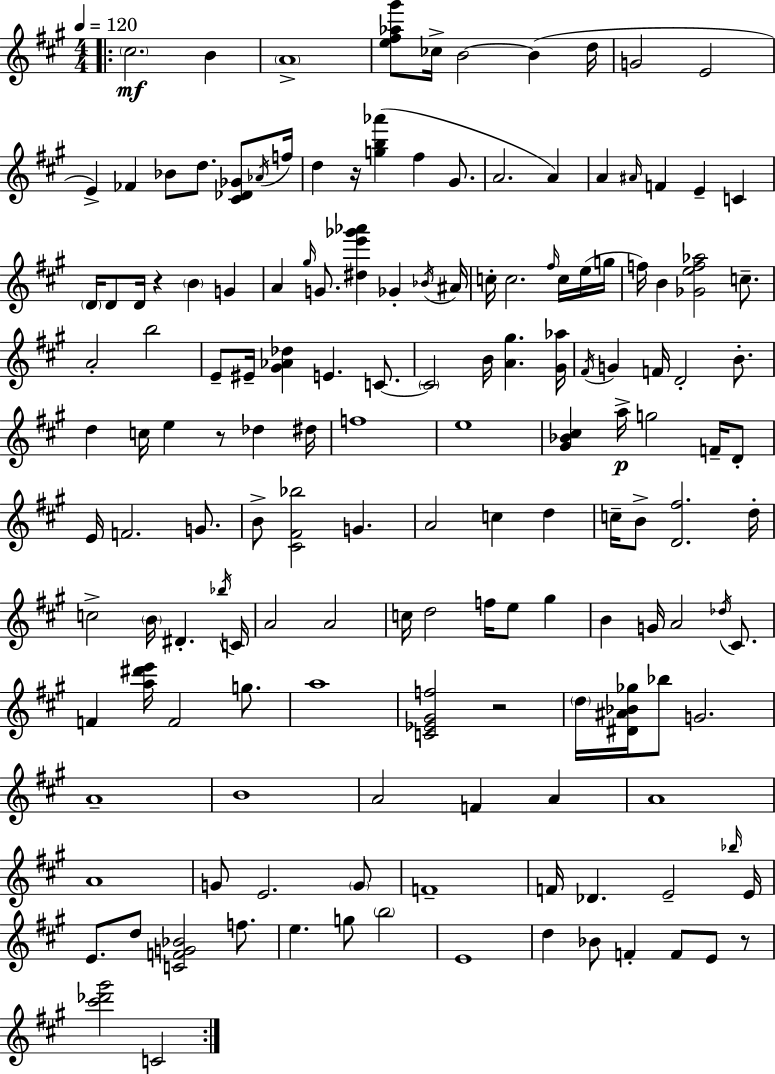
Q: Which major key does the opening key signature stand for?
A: A major